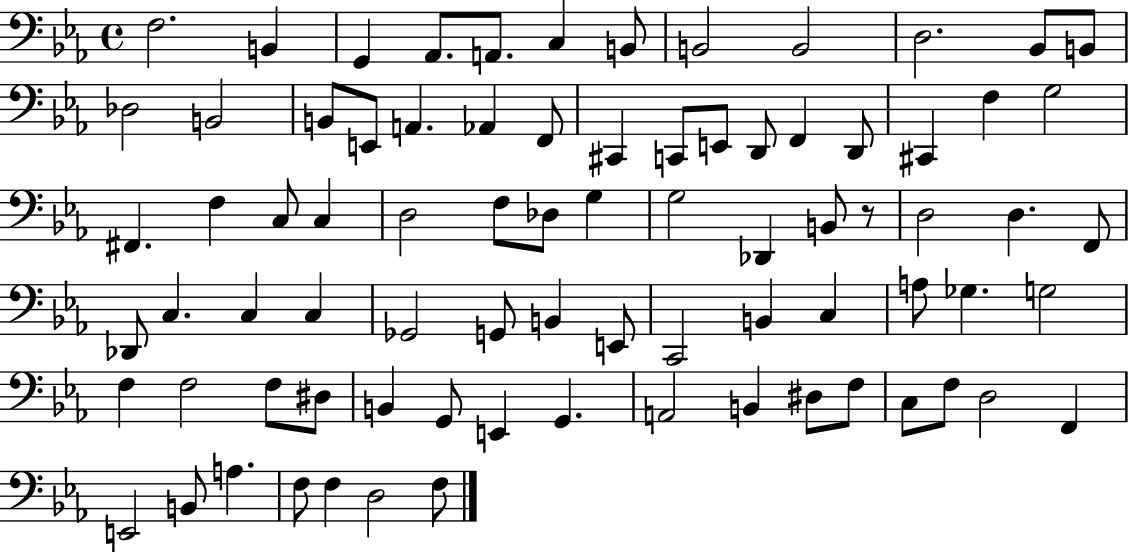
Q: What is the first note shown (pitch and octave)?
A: F3